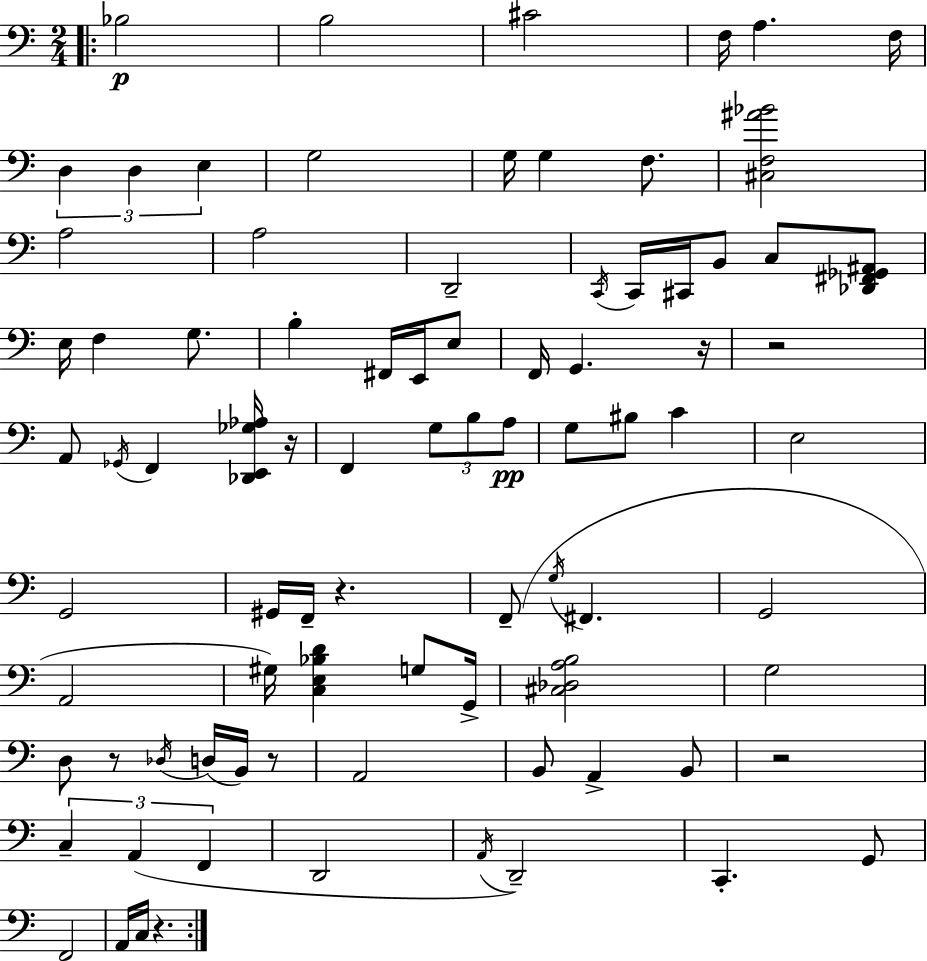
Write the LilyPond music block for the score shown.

{
  \clef bass
  \numericTimeSignature
  \time 2/4
  \key c \major
  \repeat volta 2 { \bar ".|:" bes2\p | b2 | cis'2 | f16 a4. f16 | \break \tuplet 3/2 { d4 d4 e4 } | g2 | g16 g4 f8. | <cis f ais' bes'>2 | \break a2 | a2 | d,2-- | \acciaccatura { c,16 } c,16 cis,16 b,8 c8 <des, fis, ges, ais,>8 | \break e16 f4 g8. | b4-. fis,16 e,16 e8 | f,16 g,4. r16 | r2 | \break a,8 \acciaccatura { ges,16 } f,4 <des, e, ges aes>16 r16 | f,4 \tuplet 3/2 { g8 b8 a8\pp } | g8 bis8 c'4 | e2 | \break g,2 | gis,16 f,16-- r4. | f,8--( \acciaccatura { g16 } fis,4. | g,2 | \break a,2 | gis16) <c e bes d'>4 g8 g,16-> | <cis des a b>2 | g2 | \break d8 r8 \acciaccatura { des16 }( d16 b,16) r8 | a,2 | b,8 a,4-> b,8 | r2 | \break \tuplet 3/2 { c4-- a,4( f,4 } | d,2 | \acciaccatura { a,16 }) d,2-- | c,4.-. g,8 | \break f,2 | a,16 c16 r4. | }
}